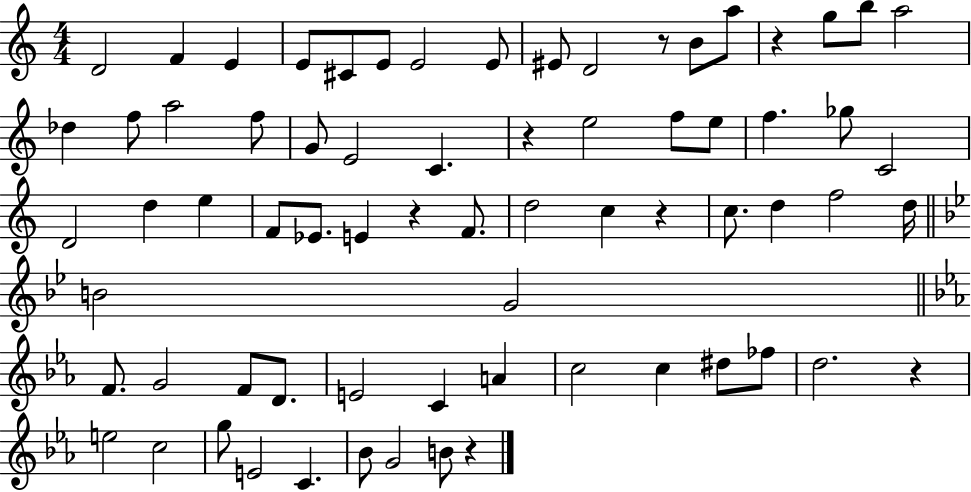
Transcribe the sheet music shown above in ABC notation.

X:1
T:
M:4/4
L:1/8
K:C
D4 F2 E2 | E ^C E E4 E | ^E D4 z B a | z2 g b a4 |
_d2 f a4 f | G E4 C3 | z2 e4 f e | f3 _g C4 |
D4 d2 e2 | F _E3/2 =E2 z2 F3/2 | d4 c2 z2 | c3/2 d2 f4 d/2 ||
K:Bb
=B4 G4 ||
K:Eb
F3/2 G4 F D3/2 | =E4 C2 =A2 | c4 c2 ^d _f | d6 z2 |
=e4 c4 | g =E4 C3 | B G4 =B z2 |]